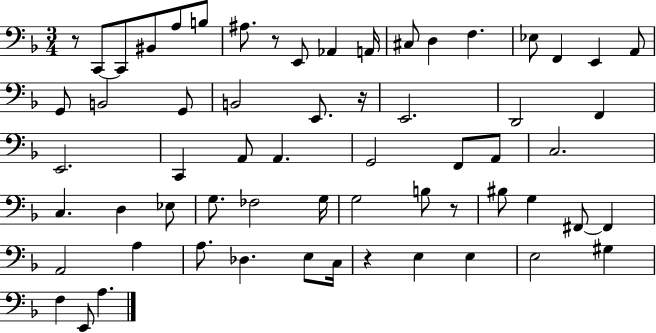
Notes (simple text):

R/e C2/e C2/e B#2/e A3/e B3/e A#3/e. R/e E2/e Ab2/q A2/s C#3/e D3/q F3/q. Eb3/e F2/q E2/q A2/e G2/e B2/h G2/e B2/h E2/e. R/s E2/h. D2/h F2/q E2/h. C2/q A2/e A2/q. G2/h F2/e A2/e C3/h. C3/q. D3/q Eb3/e G3/e. Fb3/h G3/s G3/h B3/e R/e B#3/e G3/q F#2/e F#2/q A2/h A3/q A3/e. Db3/q. E3/e C3/s R/q E3/q E3/q E3/h G#3/q F3/q E2/e A3/q.